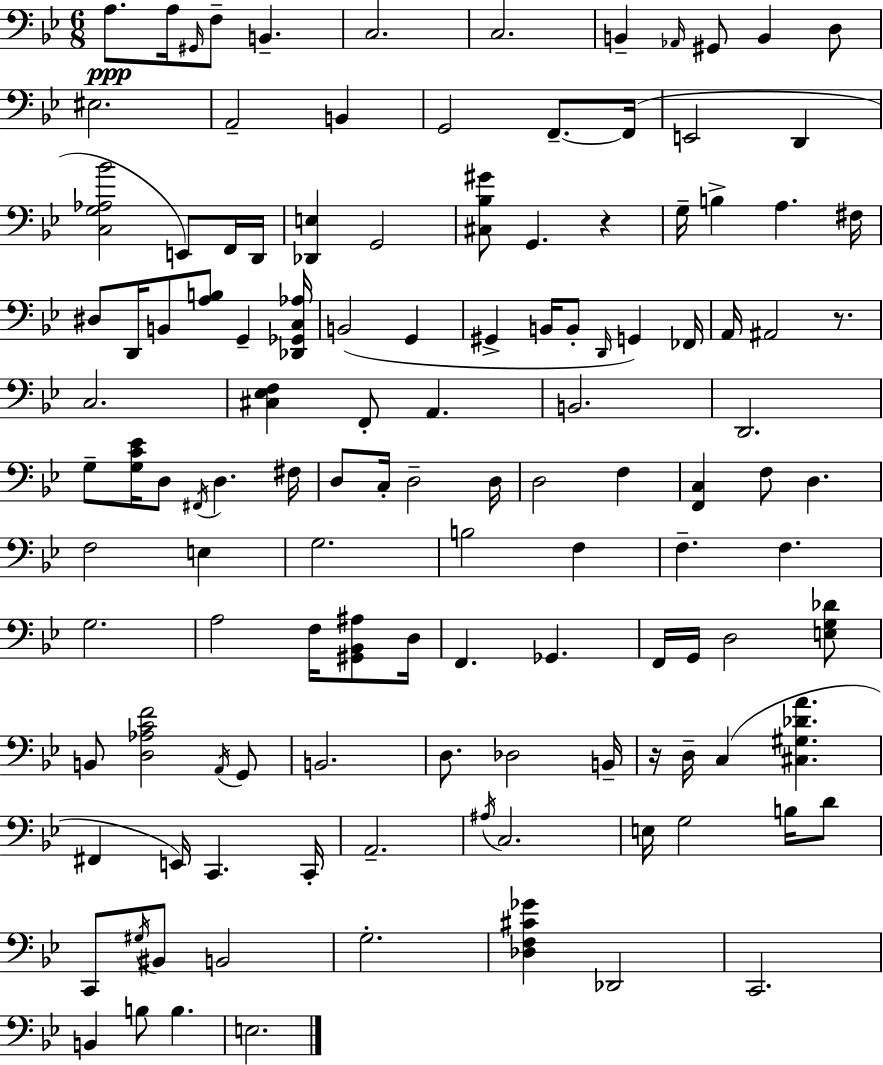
{
  \clef bass
  \numericTimeSignature
  \time 6/8
  \key g \minor
  a8.\ppp a16 \grace { gis,16 } f8-- b,4.-- | c2. | c2. | b,4-- \grace { aes,16 } gis,8 b,4 d8 | \break eis2. | a,2-- b,4 | g,2 f,8.--~ f,16( | e,2 d,4 | \break <c g aes bes'>2 e,8) f,16 d,16 | <des, e>4 g,2 | <cis bes gis'>8 g,4. r4 | g16-- b4-> a4. fis16 | \break dis8 d,16 b,8 <a b>8 g,4-- <des, ges, c aes>16 | b,2( g,4 | gis,4-> b,16 b,8-. \grace { d,16 }) g,4 fes,16 | a,16 ais,2 r8. | \break c2. | <cis ees f>4 f,8-. a,4. | b,2. | d,2. | \break g8-- <g c' ees'>16 d8 \acciaccatura { fis,16 } d4. fis16 | d8 c16-. d2-- d16 | d2 f4 | <f, c>4 f8 d4. | \break f2 e4 | g2. | b2 f4 | f4.-- f4. | \break g2. | a2 f16 <gis, bes, ais>8 d16 | f,4. ges,4. | f,16 g,16 d2 <e g des'>8 | \break b,8 <d aes c' f'>2 \acciaccatura { a,16 } g,8 | b,2. | d8. des2 b,16-- | r16 d16-- c4( <cis gis des' a'>4. | \break fis,4 e,16) c,4. c,16-. | a,2.-- | \acciaccatura { ais16 } c2. | e16 g2 b16 d'8 | \break c,8 \acciaccatura { gis16 } bis,8 b,2 | g2.-. | <des f cis' ges'>4 des,2 | c,2. | \break b,4 b8 b4. | e2. | \bar "|."
}